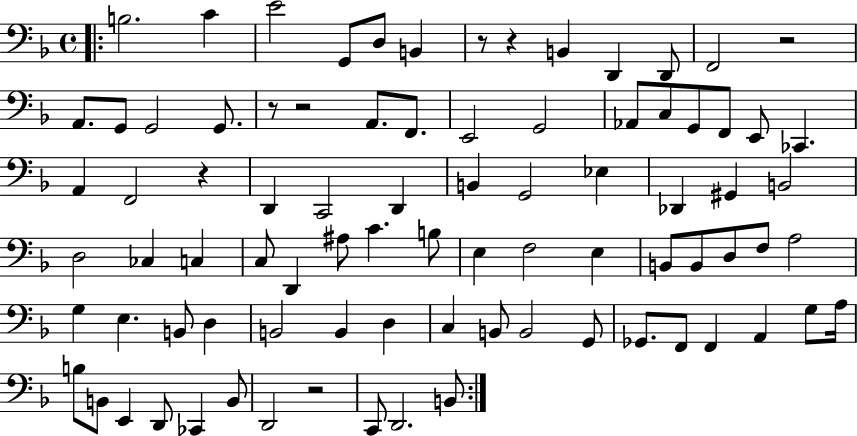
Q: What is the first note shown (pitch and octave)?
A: B3